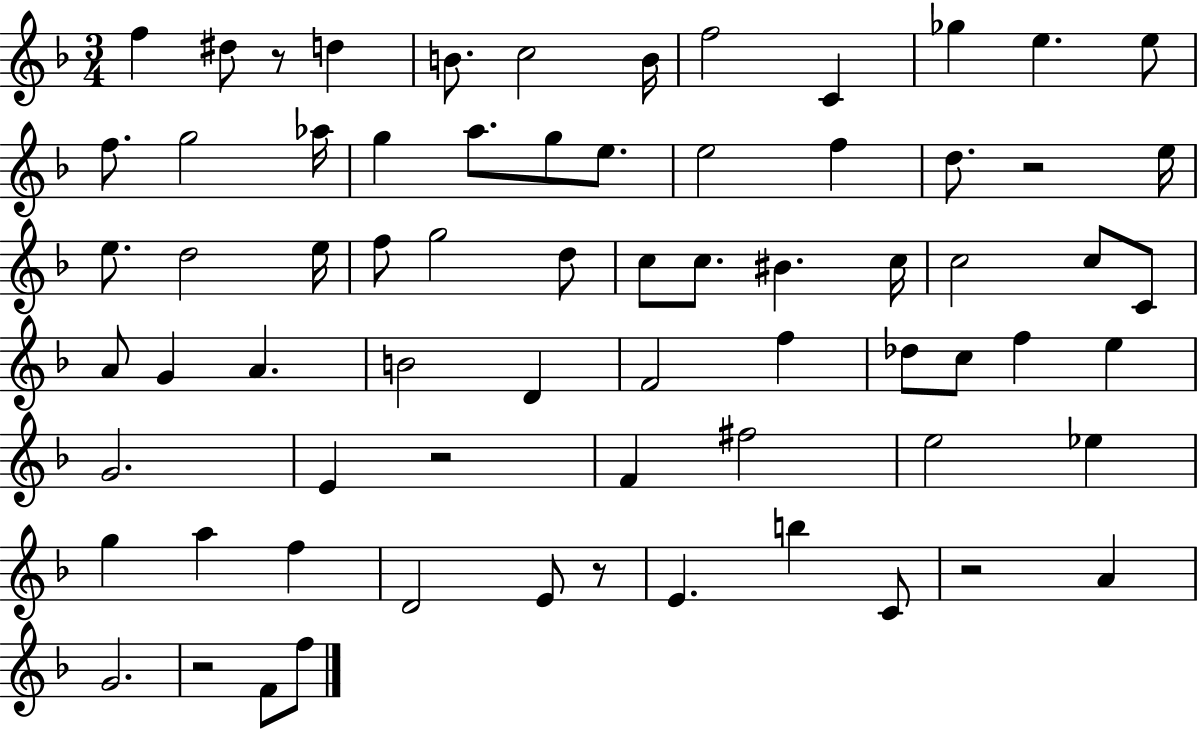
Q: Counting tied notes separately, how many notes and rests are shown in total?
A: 70